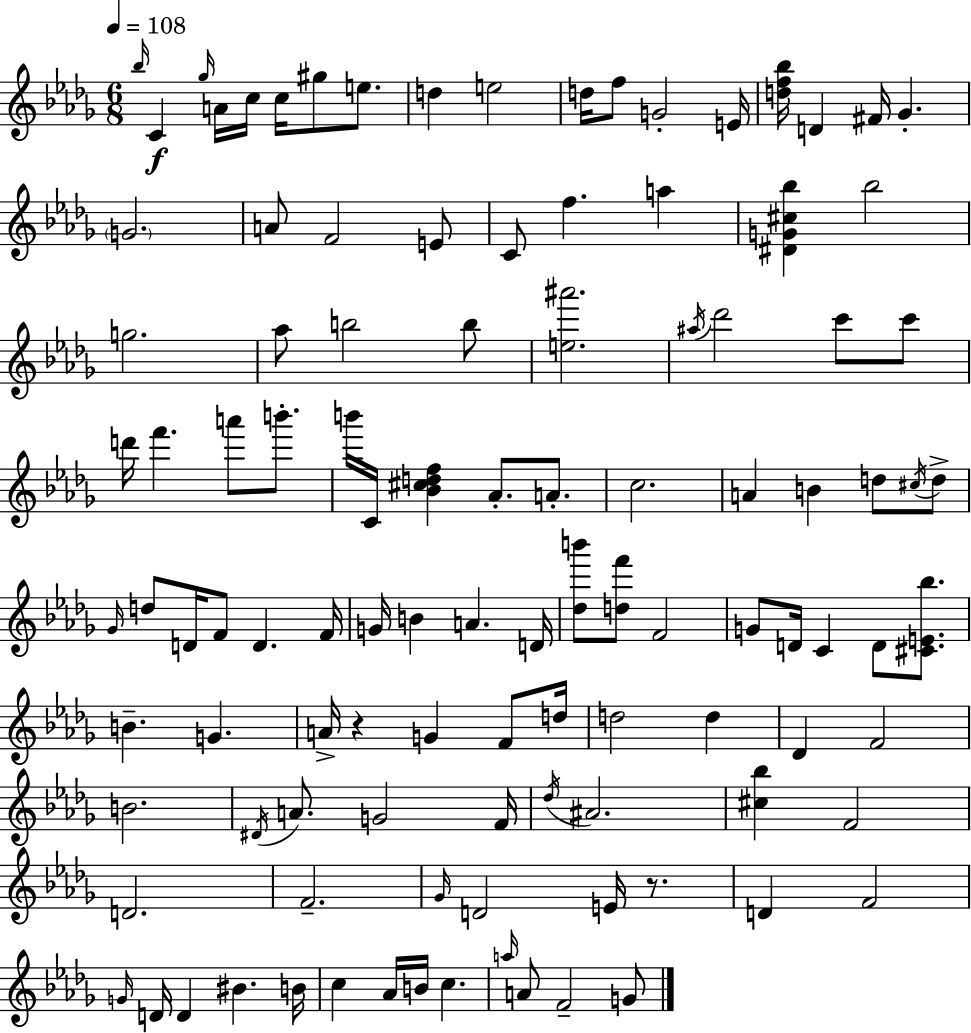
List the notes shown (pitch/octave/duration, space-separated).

{Bb5/s} C4/q {Gb5/s} A4/s C5/s C5/s G#5/e E5/e. D5/q E5/h D5/s F5/e G4/h E4/s [D5,F5,Bb5]/s D4/q F#4/s Gb4/q. G4/h. A4/e F4/h E4/e C4/e F5/q. A5/q [D#4,G4,C#5,Bb5]/q Bb5/h G5/h. Ab5/e B5/h B5/e [E5,A#6]/h. {A#5/s} Db6/h C6/e C6/e D6/s F6/q. A6/e B6/e. B6/s C4/s [Bb4,C#5,D5,F5]/q Ab4/e. A4/e. C5/h. A4/q B4/q D5/e {C#5/s} D5/e {Gb4/s} D5/e D4/s F4/e D4/q. F4/s G4/s B4/q A4/q. D4/s [Db5,B6]/e [D5,F6]/e F4/h G4/e D4/s C4/q D4/e [C#4,E4,Bb5]/e. B4/q. G4/q. A4/s R/q G4/q F4/e D5/s D5/h D5/q Db4/q F4/h B4/h. {D#4/s} A4/e. G4/h F4/s {Db5/s} A#4/h. [C#5,Bb5]/q F4/h D4/h. F4/h. {Gb4/s} D4/h E4/s R/e. D4/q F4/h {G4/s} D4/s D4/q B#4/q. B4/s C5/q Ab4/s B4/s C5/q. {A5/s} A4/e F4/h G4/e